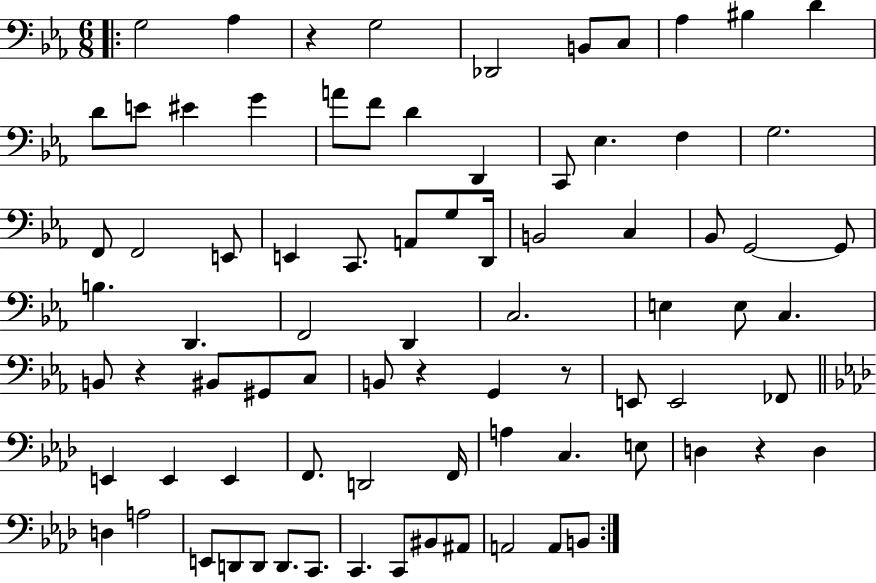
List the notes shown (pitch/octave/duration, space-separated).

G3/h Ab3/q R/q G3/h Db2/h B2/e C3/e Ab3/q B#3/q D4/q D4/e E4/e E#4/q G4/q A4/e F4/e D4/q D2/q C2/e Eb3/q. F3/q G3/h. F2/e F2/h E2/e E2/q C2/e. A2/e G3/e D2/s B2/h C3/q Bb2/e G2/h G2/e B3/q. D2/q. F2/h D2/q C3/h. E3/q E3/e C3/q. B2/e R/q B#2/e G#2/e C3/e B2/e R/q G2/q R/e E2/e E2/h Fb2/e E2/q E2/q E2/q F2/e. D2/h F2/s A3/q C3/q. E3/e D3/q R/q D3/q D3/q A3/h E2/e D2/e D2/e D2/e. C2/e. C2/q. C2/e B#2/e A#2/e A2/h A2/e B2/e